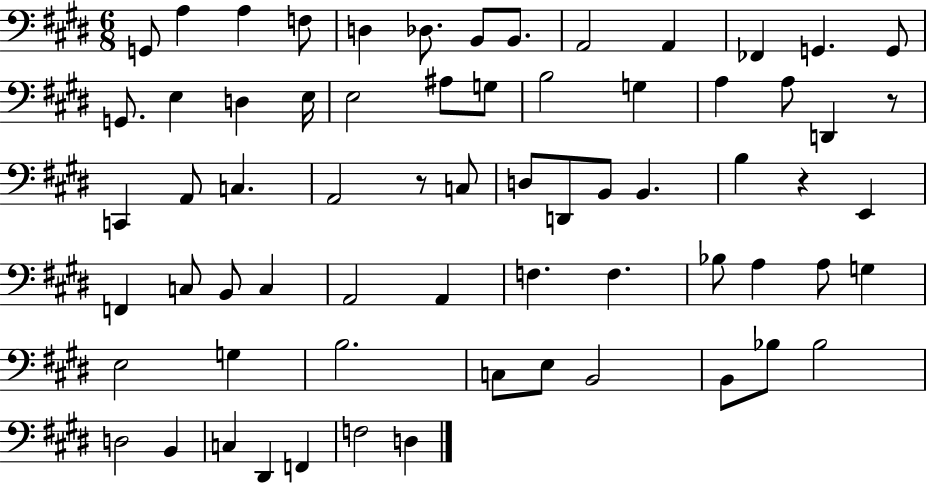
X:1
T:
M:6/8
L:1/8
K:E clef=bass
=G,, A,2 A,2 =F, | =D,2 _D,3/2 B,, B,,3/2 | A,,4 A,,2 | _F,,2 =G,,3 =G,, |
=G,,3/2 E,2 =D,2 E,/2 | E,4 ^A, =G, | B,4 =G,2 | A,2 A, =D,,2 z |
=C,,2 A,, =C,3 | A,,4 z =C, | =D, =D,, B,, B,,3 | B,2 z2 E,,2 |
=F,,2 =C, B,, =C,2 | A,,4 A,,2 | =F,3 =F,3 | _B, A,2 A, =G,2 |
E,4 =G,2 | B,6 | =C, E, B,,4 | B,, _B, _B,4 |
=D,4 B,,2 | =C,2 D,,2 =F,,2 | =F,4 =D,2 |]